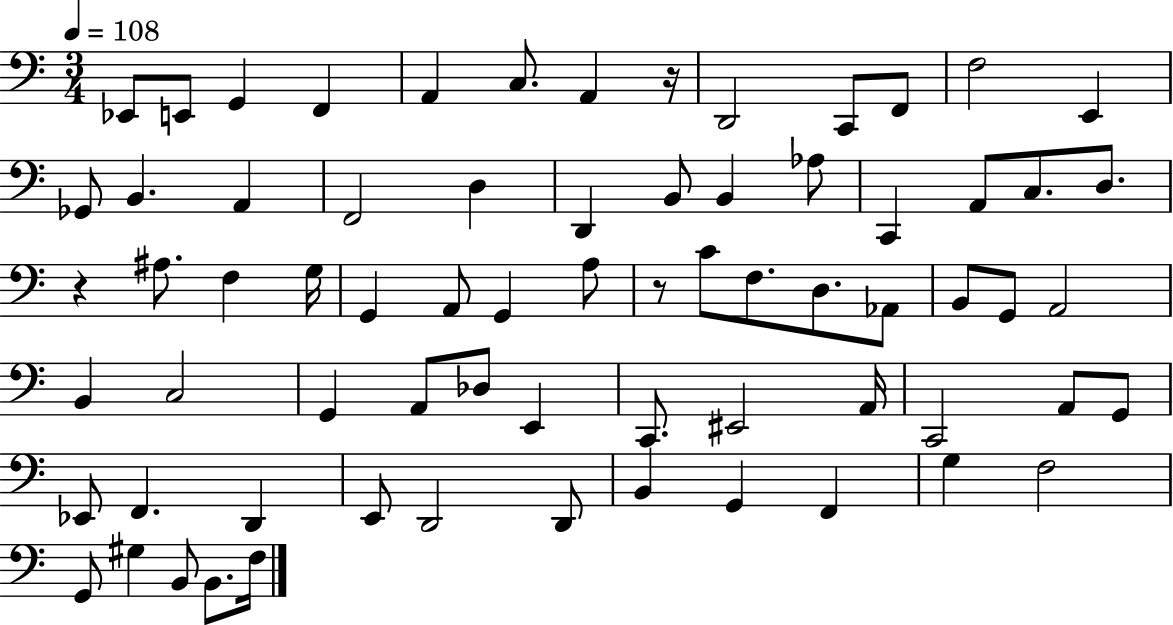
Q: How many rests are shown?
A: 3